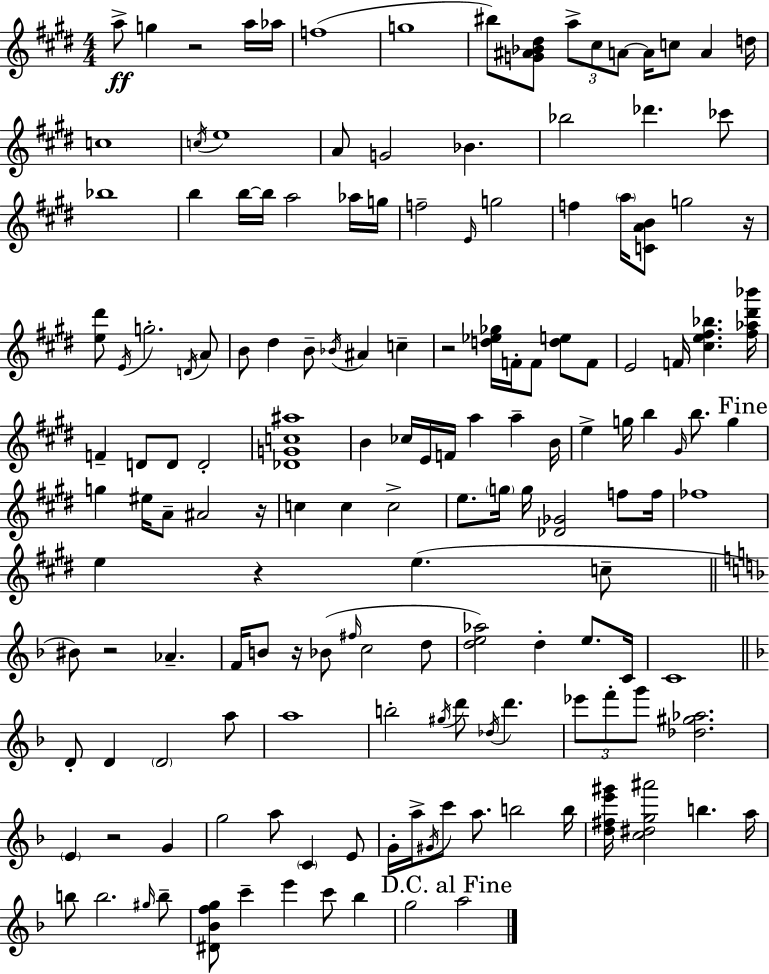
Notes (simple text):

A5/e G5/q R/h A5/s Ab5/s F5/w G5/w B#5/e [G4,A#4,Bb4,D#5]/e 3(A5/e C#5/e A4/e) A4/s C5/e A4/q D5/s C5/w {C5/s} E5/w A4/e G4/h Bb4/q. Bb5/h Db6/q. Cb6/e Bb5/w B5/q B5/s B5/s A5/h Ab5/s G5/s F5/h {E4/s} G5/h F5/q A5/s [C4,A4,B4]/e G5/h R/s [E5,D#6]/e {E4/s} G5/h. {D4/s} A4/e B4/e D#5/q B4/e {Bb4/s} A#4/q C5/q R/h [D5,Eb5,Gb5]/s F4/s F4/e [D5,E5]/e F4/e E4/h F4/s [C#5,E5,F#5,Bb5]/q. [F#5,Ab5,D#6,Bb6]/s F4/q D4/e D4/e D4/h [Db4,G4,C5,A#5]/w B4/q Cb5/s E4/s F4/s A5/q A5/q B4/s E5/q G5/s B5/q {G#4/s} B5/e. G5/q G5/q E#5/s A4/e A#4/h R/s C5/q C5/q C5/h E5/e. G5/s G5/s [Db4,Gb4]/h F5/e F5/s Fb5/w E5/q R/q E5/q. C5/e B#4/e R/h Ab4/q. F4/s B4/e R/s Bb4/e {F#5/s} C5/h D5/e [D5,E5,Ab5]/h D5/q E5/e. C4/s C4/w D4/e D4/q D4/h A5/e A5/w B5/h {G#5/s} D6/e {Db5/s} D6/q. 3(Eb6/e F6/e G6/e) [Db5,G#5,Ab5]/h. E4/q R/h G4/q G5/h A5/e C4/q E4/e G4/s A5/s {G#4/s} C6/e A5/e. B5/h B5/s [D5,F#5,E6,G#6]/s [C5,D#5,G5,A#6]/h B5/q. A5/s B5/e B5/h. {G#5/s} B5/e [D#4,Bb4,F5,G5]/e C6/q E6/q C6/e Bb5/q G5/h A5/h